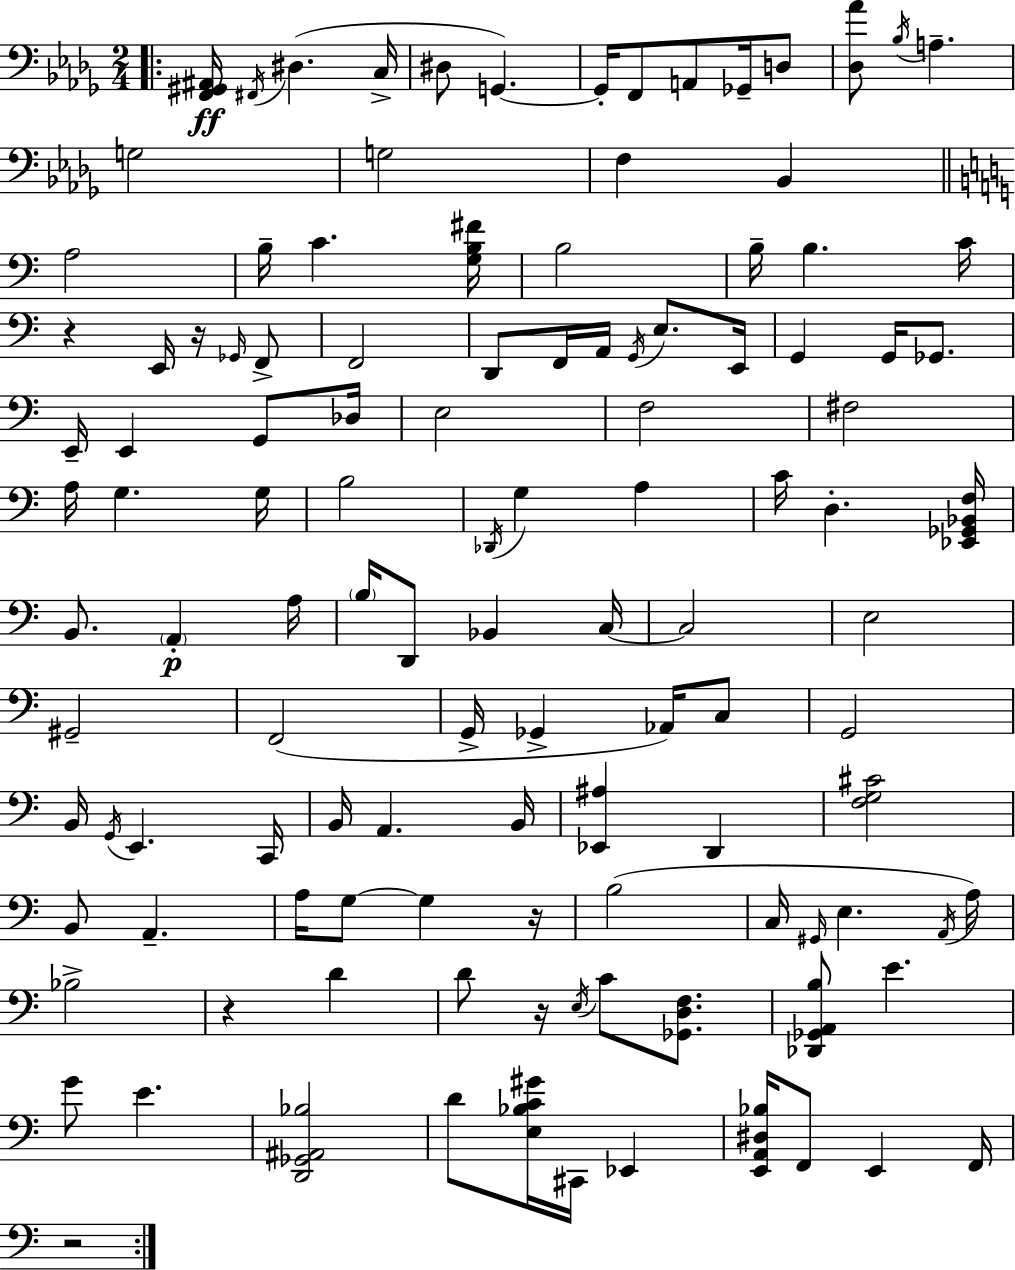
[F2,G#2,A#2]/s {F#2/s} D#3/q. C3/s D#3/e G2/q. G2/s F2/e A2/e Gb2/s D3/e [Db3,Ab4]/e {Bb3/s} A3/q. G3/h G3/h F3/q Bb2/q A3/h B3/s C4/q. [G3,B3,F#4]/s B3/h B3/s B3/q. C4/s R/q E2/s R/s {Gb2/s} F2/e F2/h D2/e F2/s A2/s {G2/s} E3/e. E2/s G2/q G2/s Gb2/e. E2/s E2/q G2/e Db3/s E3/h F3/h F#3/h A3/s G3/q. G3/s B3/h {Db2/s} G3/q A3/q C4/s D3/q. [Eb2,Gb2,Bb2,F3]/s B2/e. A2/q A3/s B3/s D2/e Bb2/q C3/s C3/h E3/h G#2/h F2/h G2/s Gb2/q Ab2/s C3/e G2/h B2/s {G2/s} E2/q. C2/s B2/s A2/q. B2/s [Eb2,A#3]/q D2/q [F3,G3,C#4]/h B2/e A2/q. A3/s G3/e G3/q R/s B3/h C3/s {G#2/s} E3/q. {A2/s} A3/s Bb3/h R/q D4/q D4/e R/s {E3/s} C4/e [Gb2,D3,F3]/e. [Db2,Gb2,A2,B3]/e E4/q. G4/e E4/q. [D2,Gb2,A#2,Bb3]/h D4/e [E3,Bb3,C4,G#4]/s C#2/s Eb2/q [E2,A2,D#3,Bb3]/s F2/e E2/q F2/s R/h